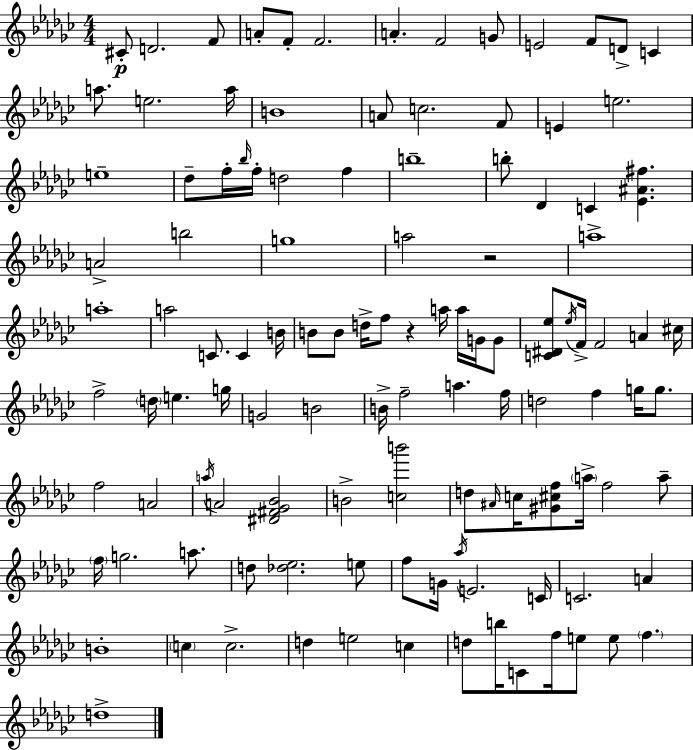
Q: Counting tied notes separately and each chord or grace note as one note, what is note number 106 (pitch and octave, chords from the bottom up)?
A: D5